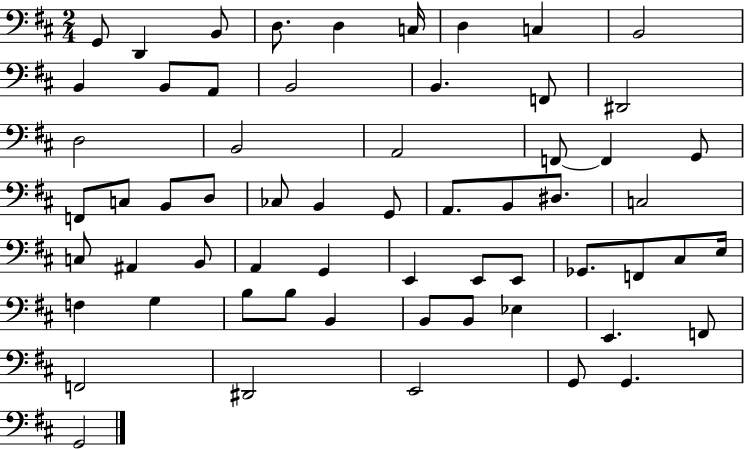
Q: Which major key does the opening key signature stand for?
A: D major